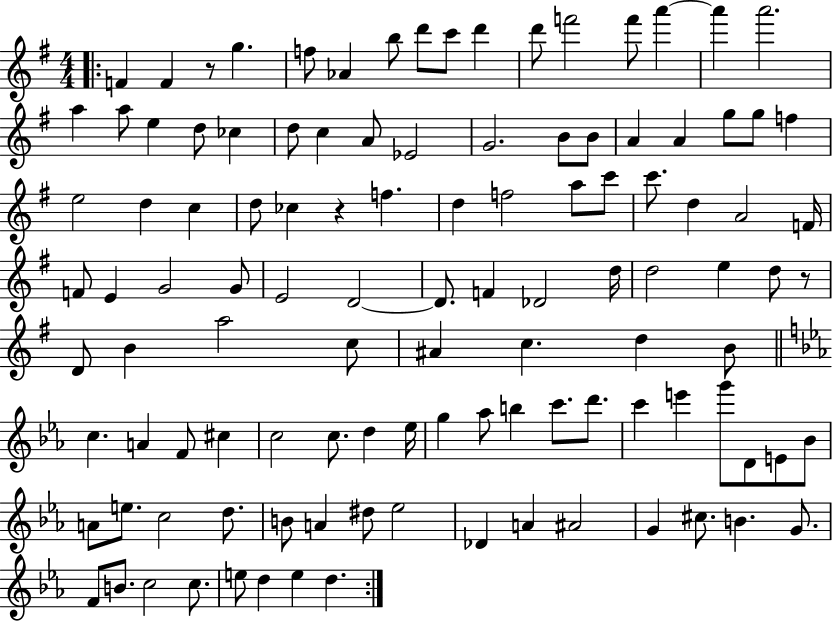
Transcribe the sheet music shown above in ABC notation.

X:1
T:
M:4/4
L:1/8
K:G
|: =F2 =F2 z g3 | =f _A2 b d' c' d'2 | d' =f'4 =f' a'2- | a'2 a'6 |
a2 a e2 d _c2 | d c2 A _E4 | G6 B B | A2 A2 g g =f2 |
e4 d2 c2 | d _c2 z2 =f3 | d2 =f4 a c' | c'3/2 d2 A4 =F/2 |
=F E2 G4 G | E4 D4- | D3/2 =F2 _D4 =d/2 | d4 e2 d z |
D B2 a4 c | ^A2 c3 d2 B ||
K:Eb
c3 =A2 F ^c2 | c4 c3/2 d2 e/2 | g2 a =b2 c'3/2 d'3/2 | c'2 =e'2 g' D =E B |
=A =e3/2 c4 d3/2 | =B =A2 ^d e4 | _D2 =A2 ^A4 | G2 ^c3/2 =B3 G3/2 |
F =B3/2 c4 c3/2 | =e d2 =e2 d3 :|